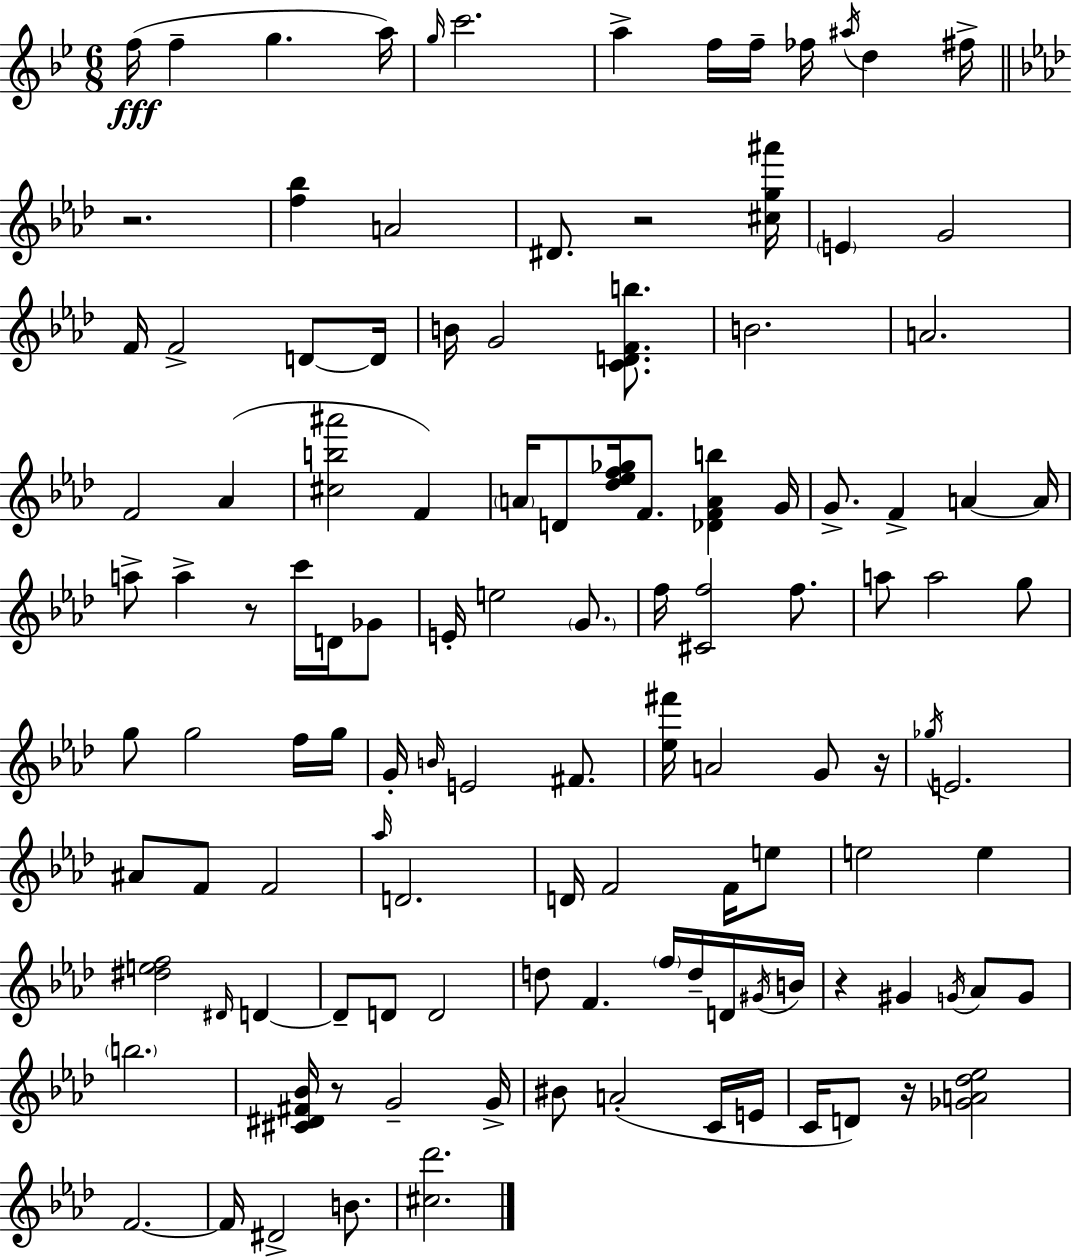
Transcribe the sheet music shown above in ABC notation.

X:1
T:
M:6/8
L:1/8
K:Gm
(!fff!f/2 !tenuto!f2 g3 a/2) | {g/2} c'6 | !accent!a2 f/2 !tenuto!f/2 _f/2 {/^a/2} d2 !accent!^f/2 ||
K:Ab
z6 | [fb]2 =A4 | ^D3/2 z4 [^cg^a']/2 | =E2 G4 |
F/2 !accent!F4 =D- =D/2 | =B/2 G4 [C=DF=b]3/2 | =B6 | =A6 |
F4 (A2 | [^c=b^a']4 F2) | =A/2 =D [_def_g]/2 F3/2 [_DF=A=b]2 =G/2 | !accent!G3/2 !accent!F2 =A2- =A/2 |
!accent!=a !accent!=a2 z c'/2 =D/2 _G | .=E/2 =e4 G3/2 | f/2 [^Cf]4 f3/2 | =a =a4 g |
g g4 f/2 g/2 | .G/2 {=B/2} =E4 ^F3/2 | [e^f']/2 =A4 G z/2 | {/_g/2} =E6 |
^A F F4 | {a/2} =D6 | =D/2 F4 F/2 =e | =e4 =e2 |
[^d=ef]4 {^D/2} =D2- | !tenuto!=D =D =D4 | =d F3 f/2 !tenuto!=d/2 =D/2 {/^G/2} =B/2 | z2 ^G2 {/=G/2} A =G |
=b6 | [^C^D^FB]/2 z !tenuto!G4 !accent!G/2 | ^B (.=A4 C/2 =E/2 | C/2 =D) z/2 [_G=A_de]4 |
F6- | F/2 !accent!^D4 =B3/2 | [^cd']6 |]